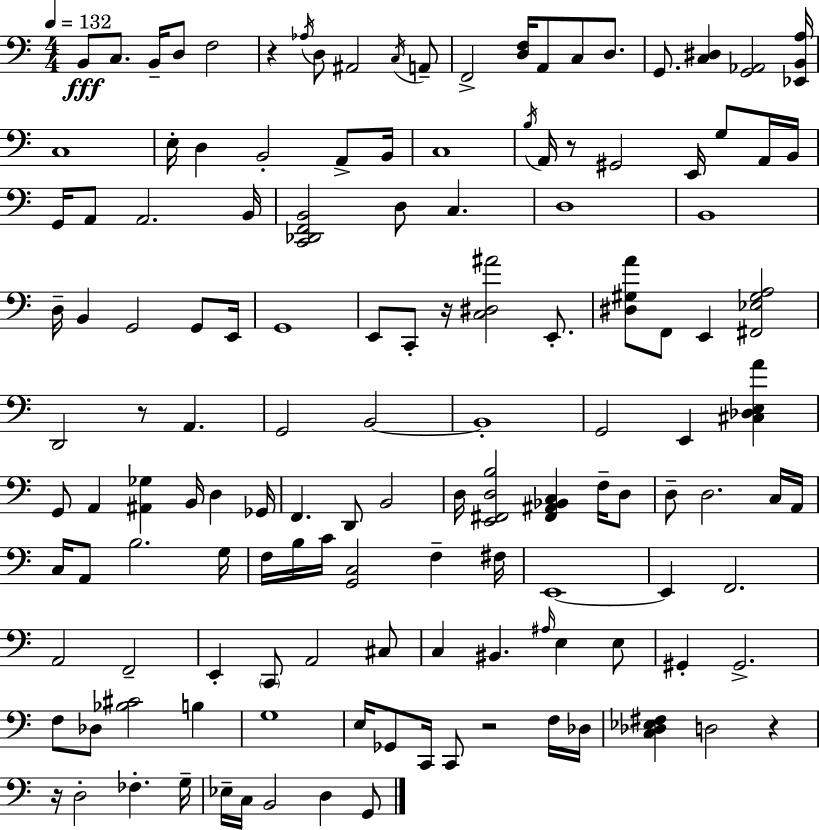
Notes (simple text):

B2/e C3/e. B2/s D3/e F3/h R/q {Ab3/s} D3/e A#2/h {C3/s} A2/e F2/h [D3,F3]/s A2/e C3/e D3/e. G2/e. [C3,D#3]/q [G2,Ab2]/h [Eb2,B2,A3]/s C3/w E3/s D3/q B2/h A2/e B2/s C3/w {B3/s} A2/s R/e G#2/h E2/s G3/e A2/s B2/s G2/s A2/e A2/h. B2/s [C2,Db2,F2,B2]/h D3/e C3/q. D3/w B2/w D3/s B2/q G2/h G2/e E2/s G2/w E2/e C2/e R/s [C3,D#3,A#4]/h E2/e. [D#3,G#3,A4]/e F2/e E2/q [F#2,Eb3,G#3,A3]/h D2/h R/e A2/q. G2/h B2/h B2/w G2/h E2/q [C#3,Db3,E3,A4]/q G2/e A2/q [A#2,Gb3]/q B2/s D3/q Gb2/s F2/q. D2/e B2/h D3/s [E2,F#2,D3,B3]/h [F#2,A#2,Bb2,C3]/q F3/s D3/e D3/e D3/h. C3/s A2/s C3/s A2/e B3/h. G3/s F3/s B3/s C4/s [G2,C3]/h F3/q F#3/s E2/w E2/q F2/h. A2/h F2/h E2/q C2/e A2/h C#3/e C3/q B#2/q. {A#3/s} E3/q E3/e G#2/q G#2/h. F3/e Db3/e [Bb3,C#4]/h B3/q G3/w E3/s Gb2/e C2/s C2/e R/h F3/s Db3/s [C3,Db3,Eb3,F#3]/q D3/h R/q R/s D3/h Fb3/q. G3/s Eb3/s C3/s B2/h D3/q G2/e